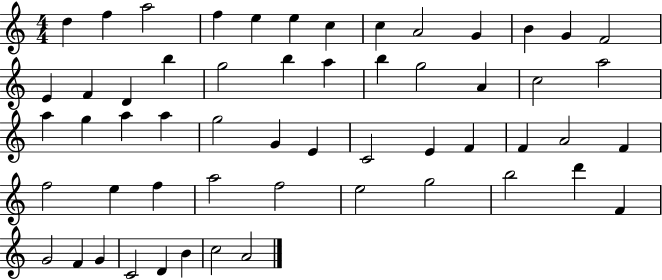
{
  \clef treble
  \numericTimeSignature
  \time 4/4
  \key c \major
  d''4 f''4 a''2 | f''4 e''4 e''4 c''4 | c''4 a'2 g'4 | b'4 g'4 f'2 | \break e'4 f'4 d'4 b''4 | g''2 b''4 a''4 | b''4 g''2 a'4 | c''2 a''2 | \break a''4 g''4 a''4 a''4 | g''2 g'4 e'4 | c'2 e'4 f'4 | f'4 a'2 f'4 | \break f''2 e''4 f''4 | a''2 f''2 | e''2 g''2 | b''2 d'''4 f'4 | \break g'2 f'4 g'4 | c'2 d'4 b'4 | c''2 a'2 | \bar "|."
}